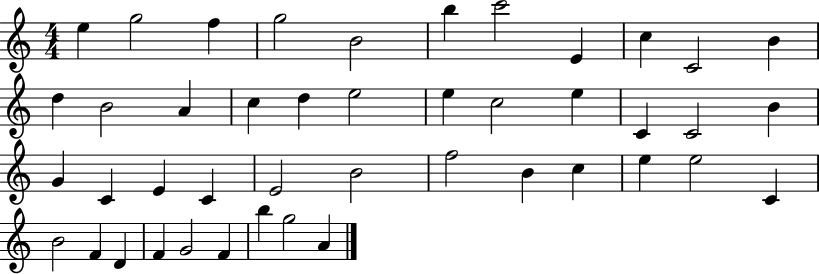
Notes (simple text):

E5/q G5/h F5/q G5/h B4/h B5/q C6/h E4/q C5/q C4/h B4/q D5/q B4/h A4/q C5/q D5/q E5/h E5/q C5/h E5/q C4/q C4/h B4/q G4/q C4/q E4/q C4/q E4/h B4/h F5/h B4/q C5/q E5/q E5/h C4/q B4/h F4/q D4/q F4/q G4/h F4/q B5/q G5/h A4/q